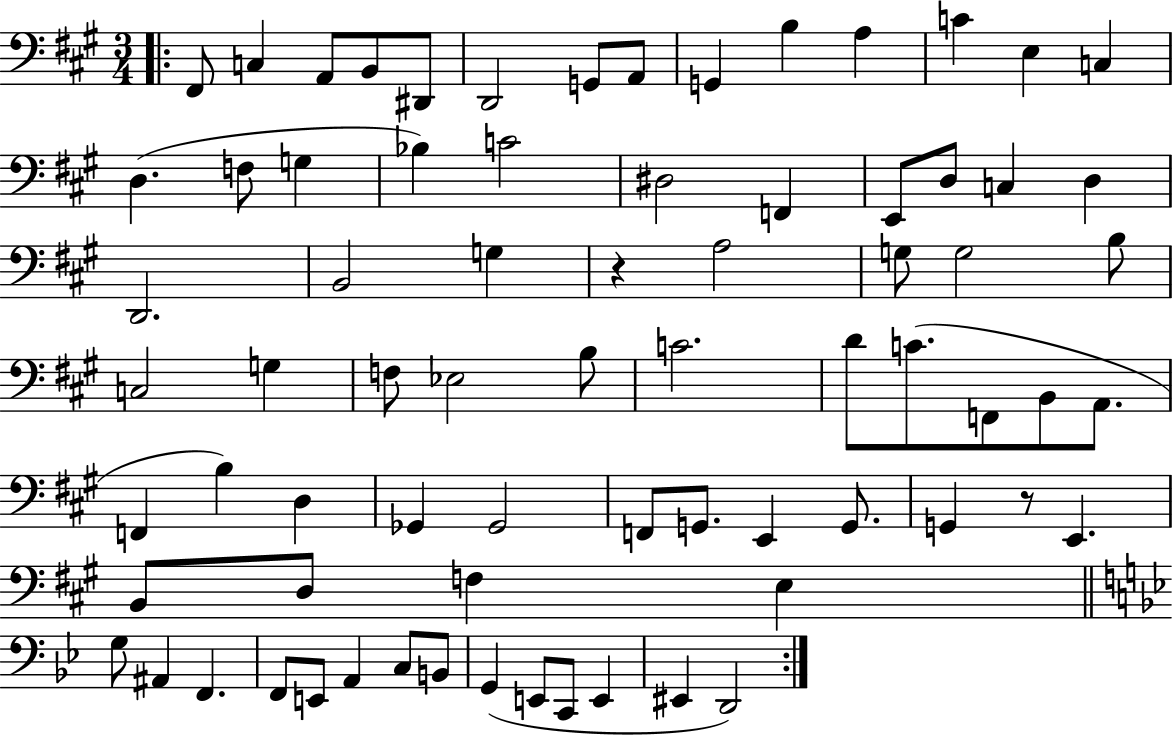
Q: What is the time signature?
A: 3/4